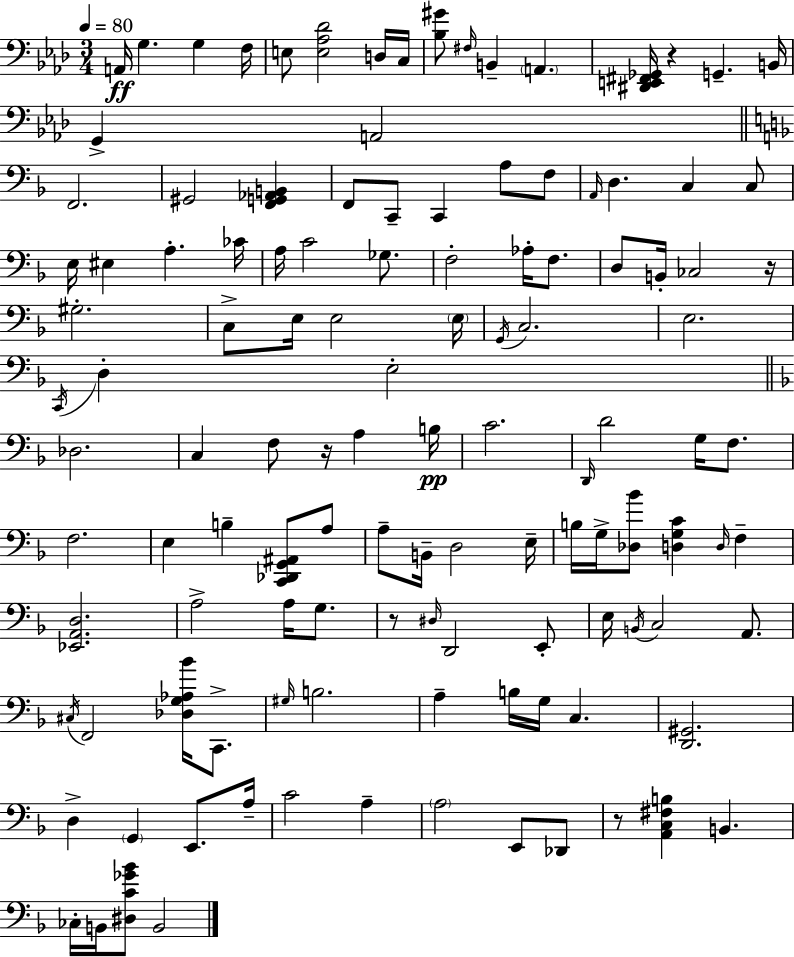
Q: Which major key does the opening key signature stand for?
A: Ab major